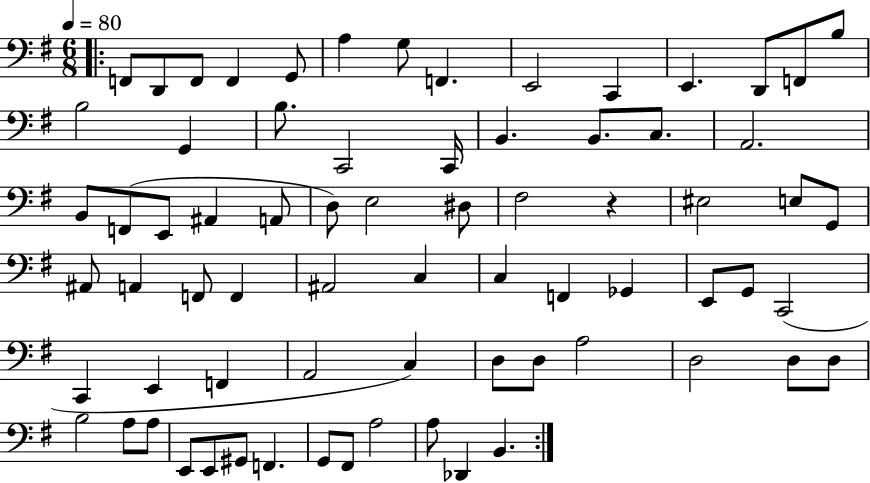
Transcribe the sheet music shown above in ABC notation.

X:1
T:
M:6/8
L:1/8
Q:1/4=80
K:G clef=bass
|: =F,, D,, =F,, =F,,2 G,, | A,2 G, =F,,3 | E,,4 C,,2 | E,,3 D,, =F,, B, |
B,4 G,,2 | B,3/2 C,,4 C,,/2 | B,,3 B,,3/2 C,3/2 | A,,6 |
B,, (=F,, E,, ^A,,2 =A,, | D,) E,4 ^D, | F,4 z2 | ^E,4 =E, G,, |
^A,, =A,,2 =F,, =F,,2 | ^A,,4 C,2 | C,2 =F,,2 _G,,2 | E,, G,, (C,,4 |
C,,2 E,,2 =F,,2 | A,,4 C,2) | D, D, A,4 | D,4 D, D, |
B,4 A, A, | E,, E,, ^G,, =F,,3 | G,, F,, A,4 | A, _D,,2 B,,3 :|